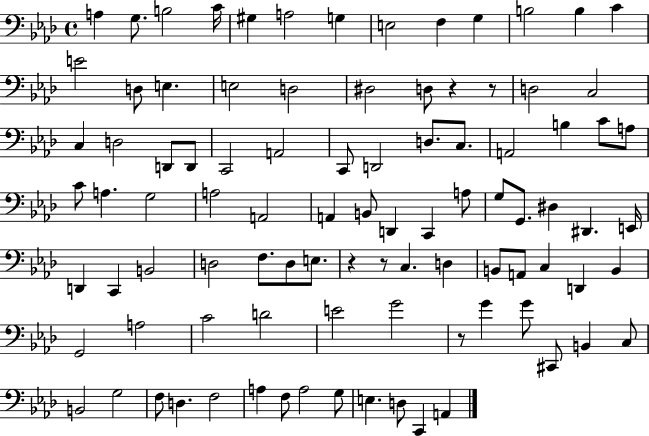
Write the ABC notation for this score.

X:1
T:
M:C
L:1/8
K:Ab clef=bass
=A,2 G,3/2 =B,4 C/2 | ^G,2 =A,4 =G,2 | =E,4 F,2 G,2 | =B,4 =B,2 C2 |
=E4 =D, =E,3 | =E,4 =D,4 | ^D,4 =D, z2 z | =D,4 C,4 |
C,2 =D,4 =D,, =D,, | C,,4 =A,,4 | C,, =D,,4 =D,3/2 C,3/2 | =A,,4 =B,2 C =A, |
C =A,3 G,4 | =A,4 =A,,4 | =A,,2 =B,, =D,,2 C,,2 =A, | G, G,,3/2 ^D,2 ^D,,3 =E,,/2 |
=D,,2 C,,2 =B,,4 | =D,4 F,3/2 =D, =E,3/2 | z2 z C,3 =D,2 | =B,, =A,, C,2 =D,,2 =B,,2 |
G,,4 =A,4 | C4 =D4 | =E4 G4 | z G2 G ^C,, =B,,2 =C, |
=B,,4 G,4 | F, =D,3 F,4 | =A,2 F, =A,4 G, | =E,3 =D, C,,2 =A,,2 |]